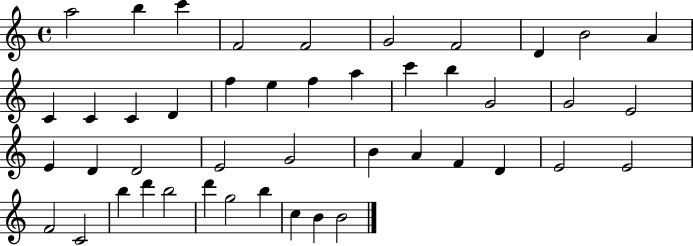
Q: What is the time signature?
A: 4/4